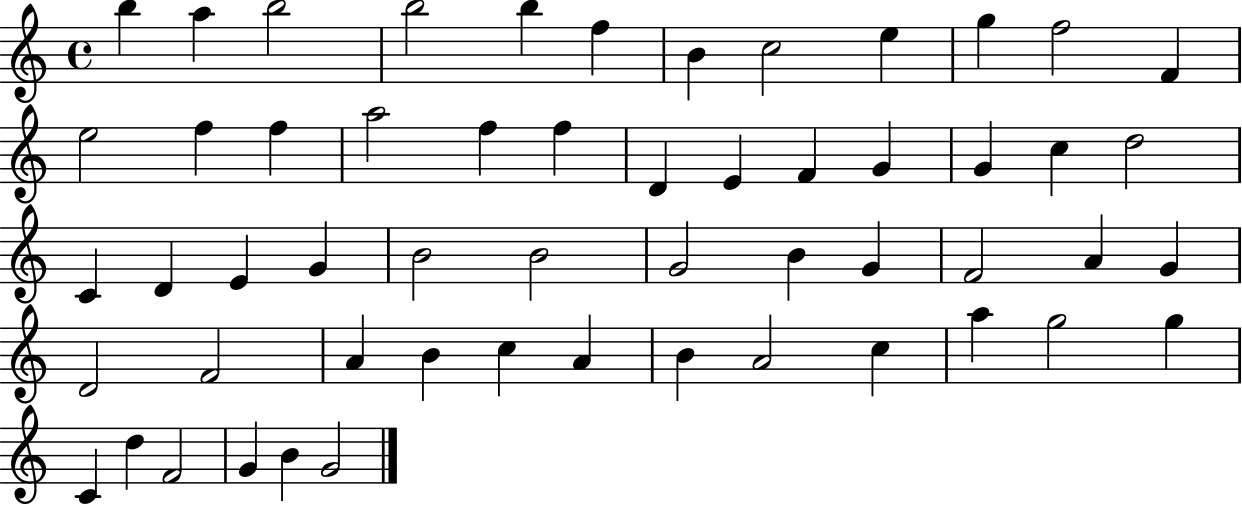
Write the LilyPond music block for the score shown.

{
  \clef treble
  \time 4/4
  \defaultTimeSignature
  \key c \major
  b''4 a''4 b''2 | b''2 b''4 f''4 | b'4 c''2 e''4 | g''4 f''2 f'4 | \break e''2 f''4 f''4 | a''2 f''4 f''4 | d'4 e'4 f'4 g'4 | g'4 c''4 d''2 | \break c'4 d'4 e'4 g'4 | b'2 b'2 | g'2 b'4 g'4 | f'2 a'4 g'4 | \break d'2 f'2 | a'4 b'4 c''4 a'4 | b'4 a'2 c''4 | a''4 g''2 g''4 | \break c'4 d''4 f'2 | g'4 b'4 g'2 | \bar "|."
}